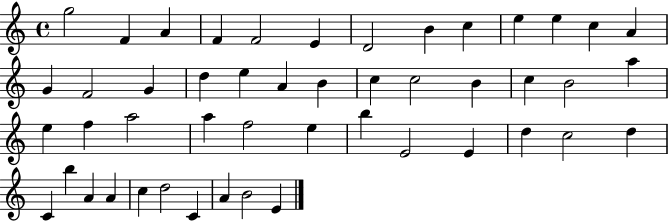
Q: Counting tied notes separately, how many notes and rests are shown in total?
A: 48